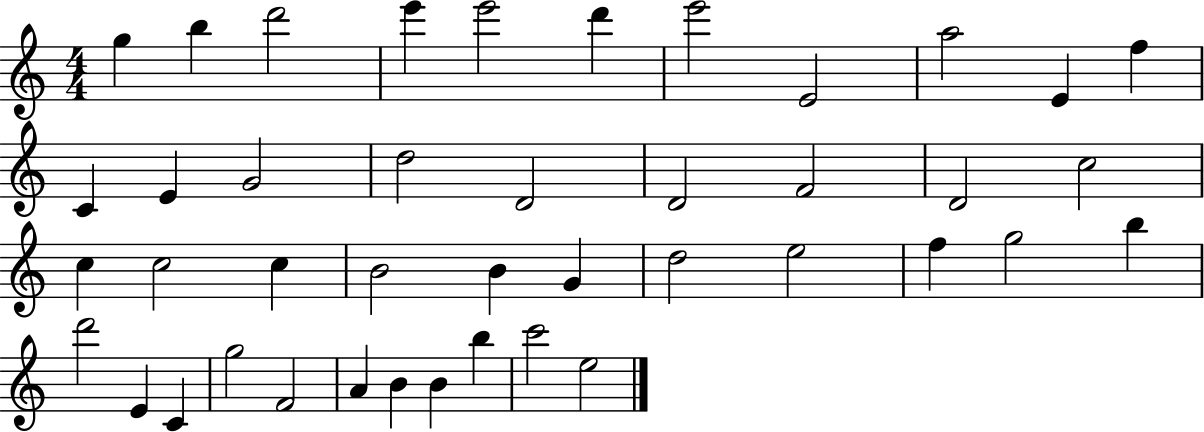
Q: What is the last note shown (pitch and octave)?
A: E5